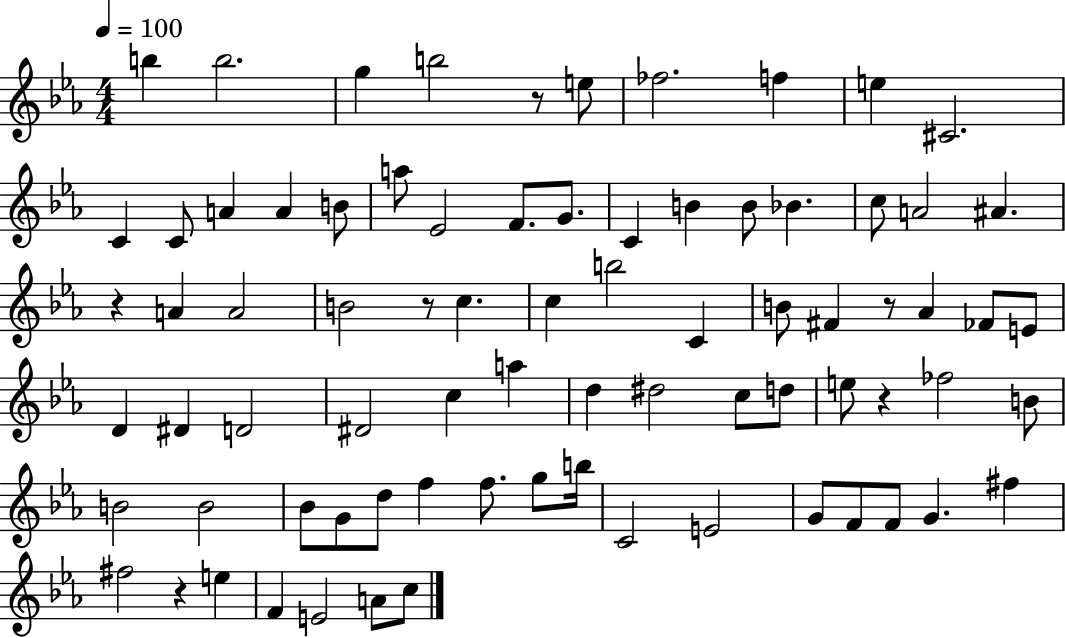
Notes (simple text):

B5/q B5/h. G5/q B5/h R/e E5/e Fb5/h. F5/q E5/q C#4/h. C4/q C4/e A4/q A4/q B4/e A5/e Eb4/h F4/e. G4/e. C4/q B4/q B4/e Bb4/q. C5/e A4/h A#4/q. R/q A4/q A4/h B4/h R/e C5/q. C5/q B5/h C4/q B4/e F#4/q R/e Ab4/q Fb4/e E4/e D4/q D#4/q D4/h D#4/h C5/q A5/q D5/q D#5/h C5/e D5/e E5/e R/q Fb5/h B4/e B4/h B4/h Bb4/e G4/e D5/e F5/q F5/e. G5/e B5/s C4/h E4/h G4/e F4/e F4/e G4/q. F#5/q F#5/h R/q E5/q F4/q E4/h A4/e C5/e